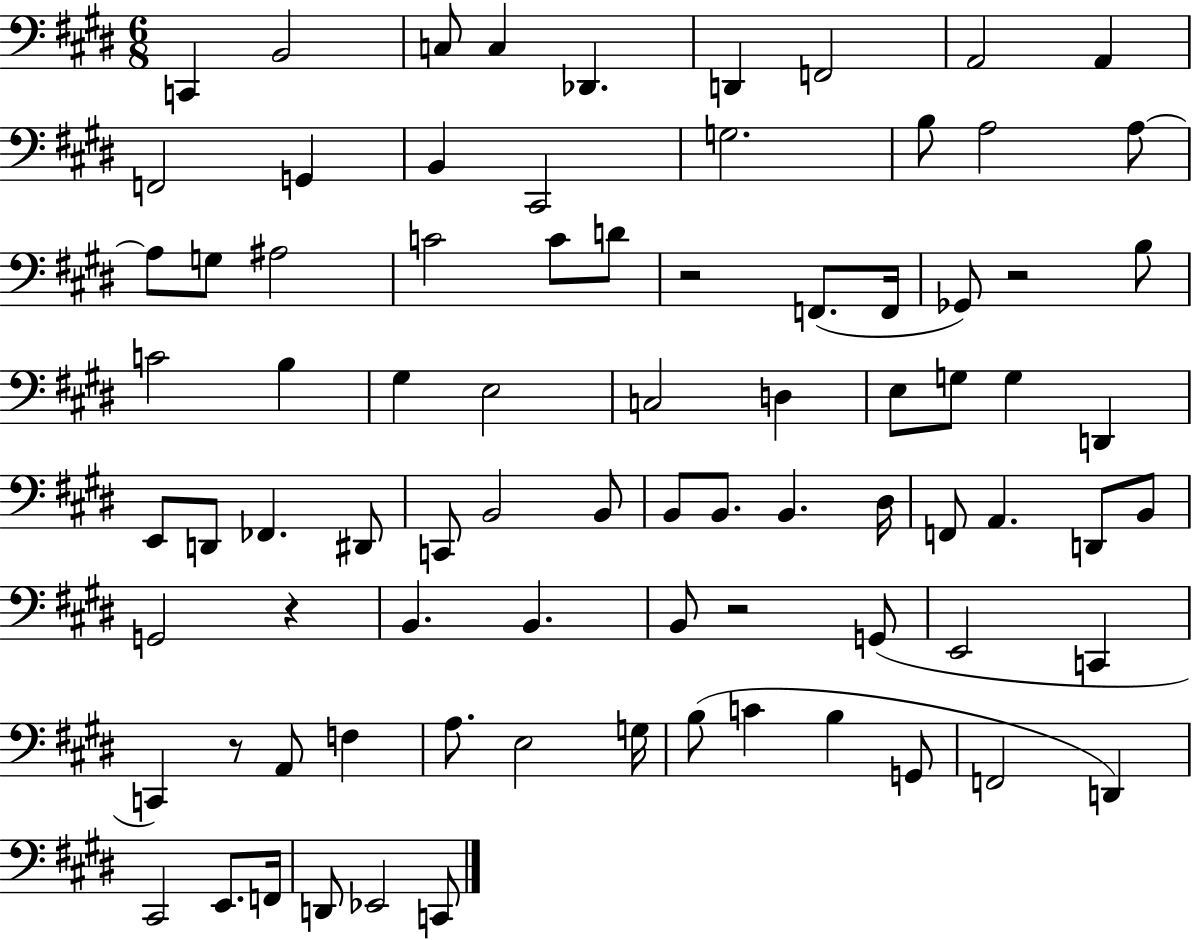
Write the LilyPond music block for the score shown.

{
  \clef bass
  \numericTimeSignature
  \time 6/8
  \key e \major
  c,4 b,2 | c8 c4 des,4. | d,4 f,2 | a,2 a,4 | \break f,2 g,4 | b,4 cis,2 | g2. | b8 a2 a8~ | \break a8 g8 ais2 | c'2 c'8 d'8 | r2 f,8.( f,16 | ges,8) r2 b8 | \break c'2 b4 | gis4 e2 | c2 d4 | e8 g8 g4 d,4 | \break e,8 d,8 fes,4. dis,8 | c,8 b,2 b,8 | b,8 b,8. b,4. dis16 | f,8 a,4. d,8 b,8 | \break g,2 r4 | b,4. b,4. | b,8 r2 g,8( | e,2 c,4 | \break c,4) r8 a,8 f4 | a8. e2 g16 | b8( c'4 b4 g,8 | f,2 d,4) | \break cis,2 e,8. f,16 | d,8 ees,2 c,8 | \bar "|."
}